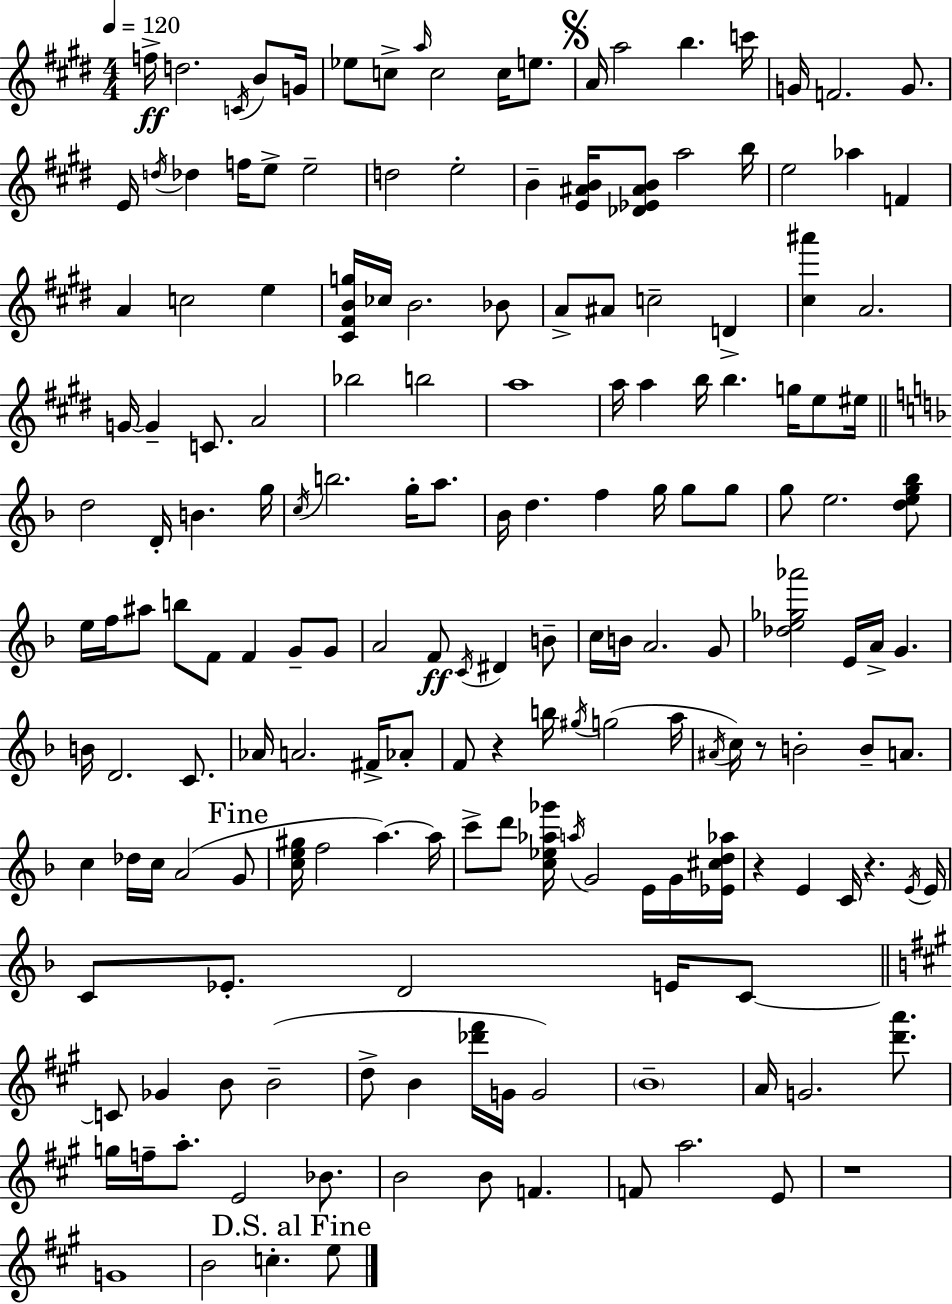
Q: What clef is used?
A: treble